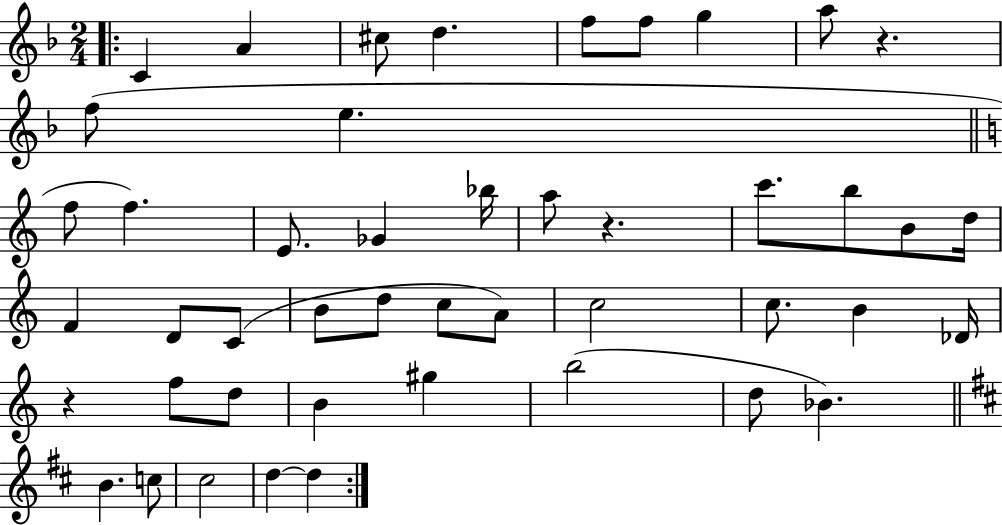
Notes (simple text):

C4/q A4/q C#5/e D5/q. F5/e F5/e G5/q A5/e R/q. F5/e E5/q. F5/e F5/q. E4/e. Gb4/q Bb5/s A5/e R/q. C6/e. B5/e B4/e D5/s F4/q D4/e C4/e B4/e D5/e C5/e A4/e C5/h C5/e. B4/q Db4/s R/q F5/e D5/e B4/q G#5/q B5/h D5/e Bb4/q. B4/q. C5/e C#5/h D5/q D5/q